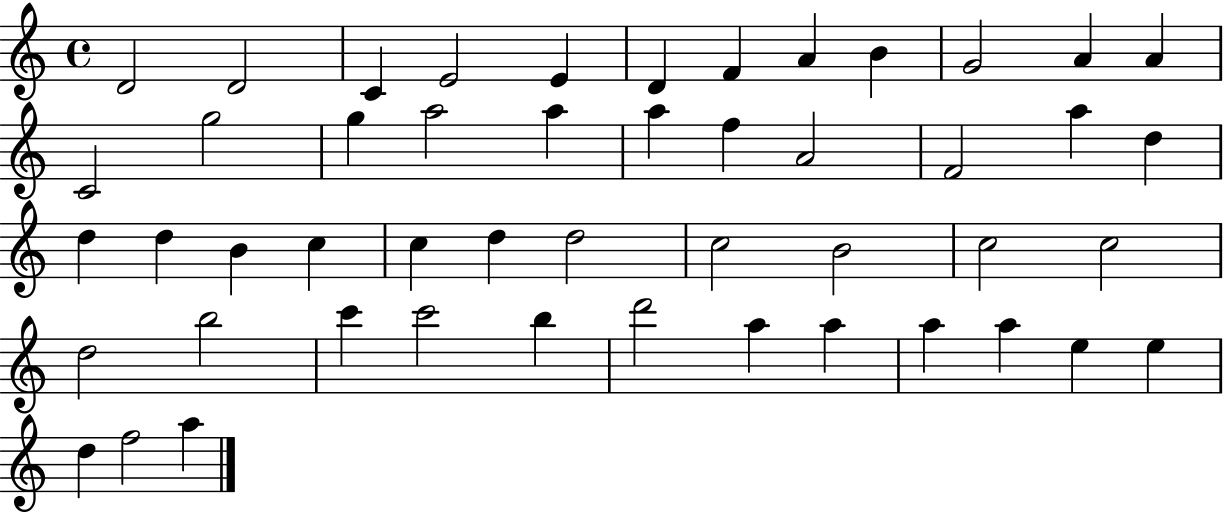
X:1
T:
M:C
L:1/8
K:C
D4 D4 | C2 E4 E2 | D2 F2 A2 B2 | G4 A2 A2 |
C4 g4 | g2 a4 a2 | a2 f2 A4 | F4 a2 d2 |
d2 d2 B2 c2 | c2 d2 d4 | c4 B4 | c4 c4 |
d4 b4 | c'2 c'4 b2 | d'4 a2 a2 | a2 a2 e2 e2 |
d2 f4 a2 |]